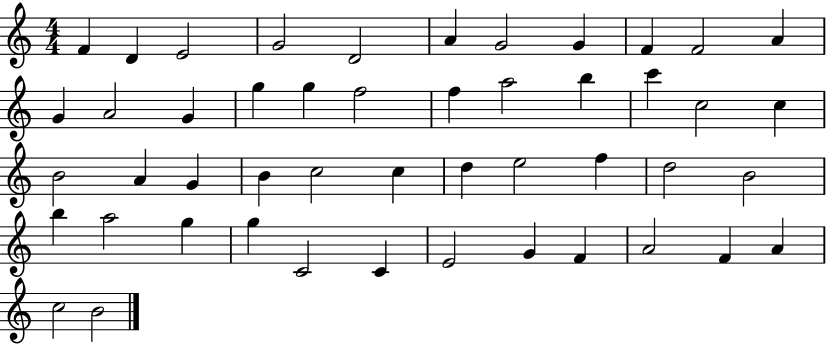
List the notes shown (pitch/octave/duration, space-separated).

F4/q D4/q E4/h G4/h D4/h A4/q G4/h G4/q F4/q F4/h A4/q G4/q A4/h G4/q G5/q G5/q F5/h F5/q A5/h B5/q C6/q C5/h C5/q B4/h A4/q G4/q B4/q C5/h C5/q D5/q E5/h F5/q D5/h B4/h B5/q A5/h G5/q G5/q C4/h C4/q E4/h G4/q F4/q A4/h F4/q A4/q C5/h B4/h